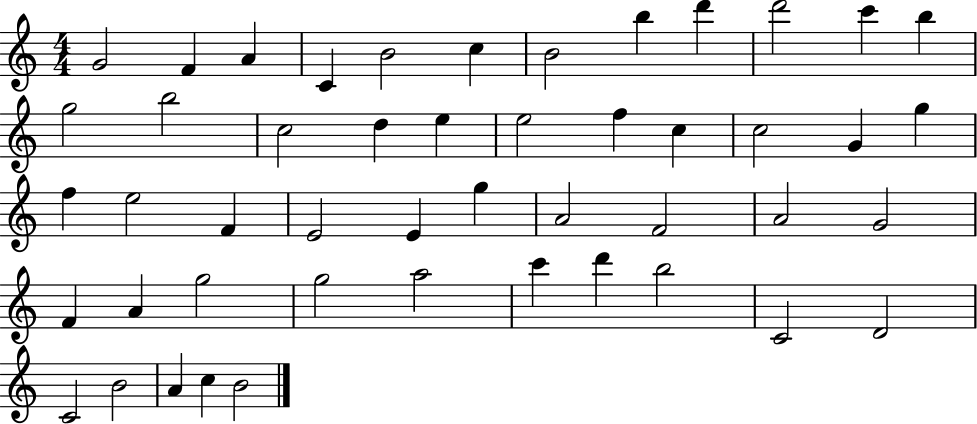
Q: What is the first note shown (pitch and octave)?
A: G4